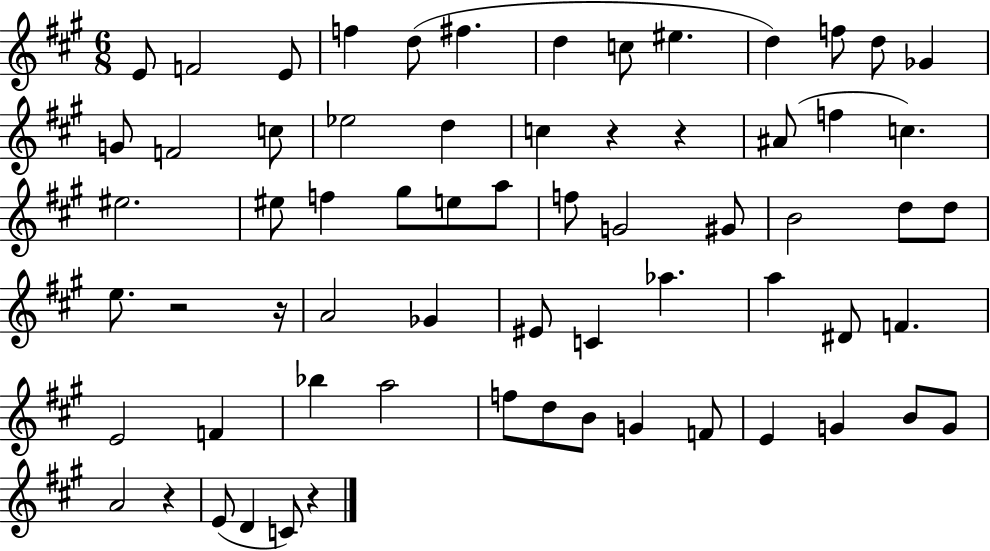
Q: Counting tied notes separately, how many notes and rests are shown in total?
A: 66